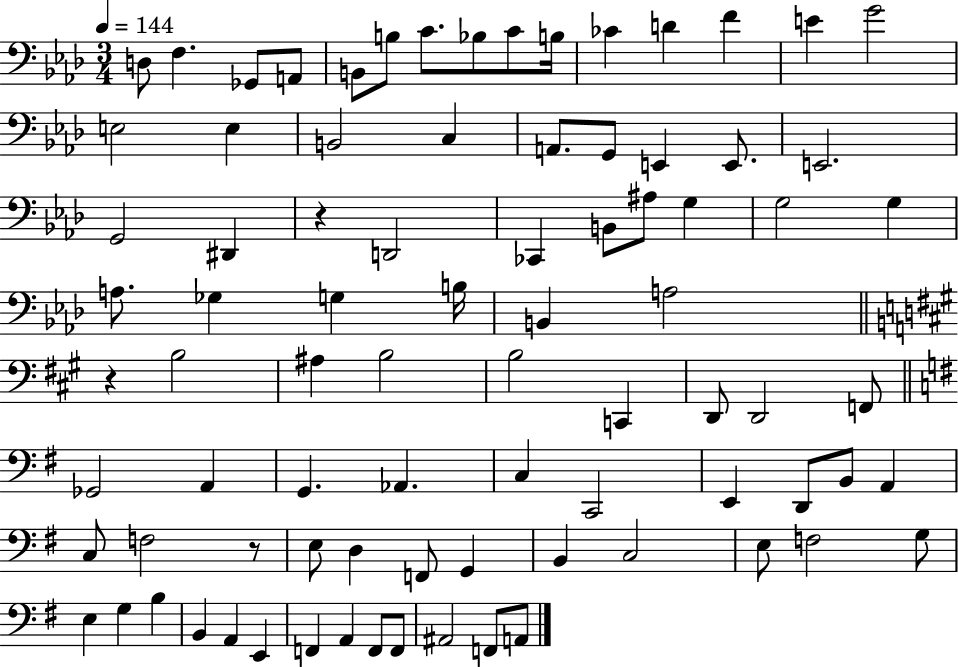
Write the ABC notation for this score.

X:1
T:
M:3/4
L:1/8
Q:1/4=144
K:Ab clef=bass
=D, F,3 _G,, =A,, | =B,, =B, C3/2 _B, C =B,/2 | _C2 =D2 F2 | =E2 G4 |
=E,4 =E,2 | =B,,4 C,2 | =A,,3/2 G,, =E,,2 =E,,3/2 | =E,,6 |
G,,4 ^D,,2 | z2 =D,,4 | _C,,2 =B,, ^A, G,2 | G,4 G,2 |
=A,3/2 _G,2 =G,2 =B,/2 | =B,,2 =A,4 ||
K:A clef=bass
z2 B,4 | ^A,2 B,4 | B,4 =C,,2 | D,, D,,4 =F,, ||
K:G clef=bass
_G,,4 A,,2 | G,,3 _A,,3 | C,2 C,,4 | E,,2 D,, B,, A,,2 |
C, =F,4 z | E, D,2 =F,, G,,2 | B,,2 C,4 | E, =F,4 G, |
E,2 G,2 B,2 | B,,2 A,,2 E,,2 | =F,,2 A,,2 =F,, =F,, | ^A,,4 =F,, =A,, |]